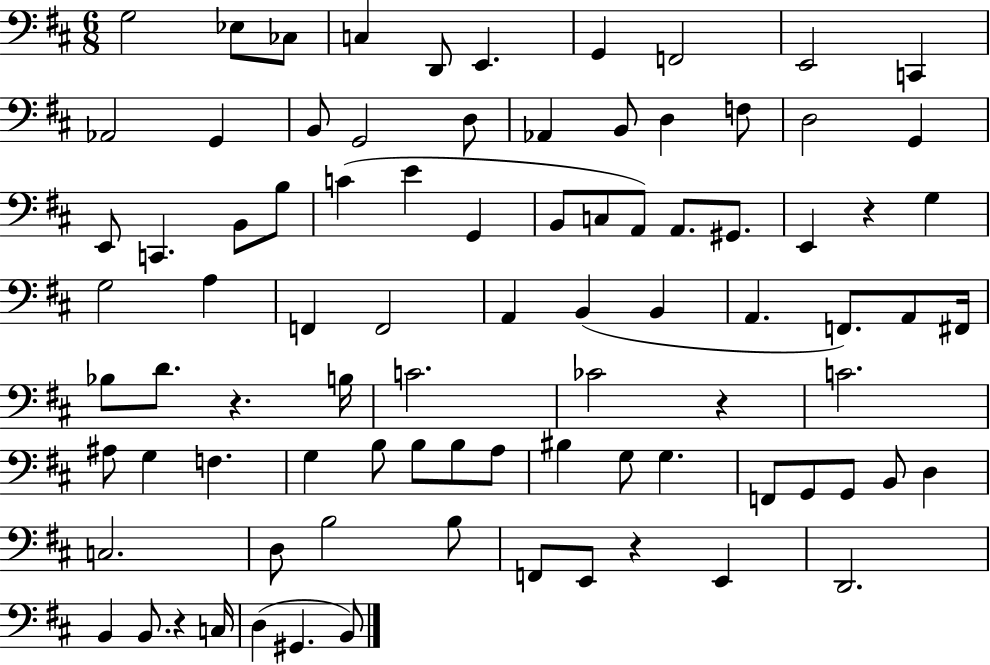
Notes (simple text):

G3/h Eb3/e Cb3/e C3/q D2/e E2/q. G2/q F2/h E2/h C2/q Ab2/h G2/q B2/e G2/h D3/e Ab2/q B2/e D3/q F3/e D3/h G2/q E2/e C2/q. B2/e B3/e C4/q E4/q G2/q B2/e C3/e A2/e A2/e. G#2/e. E2/q R/q G3/q G3/h A3/q F2/q F2/h A2/q B2/q B2/q A2/q. F2/e. A2/e F#2/s Bb3/e D4/e. R/q. B3/s C4/h. Cb4/h R/q C4/h. A#3/e G3/q F3/q. G3/q B3/e B3/e B3/e A3/e B#3/q G3/e G3/q. F2/e G2/e G2/e B2/e D3/q C3/h. D3/e B3/h B3/e F2/e E2/e R/q E2/q D2/h. B2/q B2/e. R/q C3/s D3/q G#2/q. B2/e